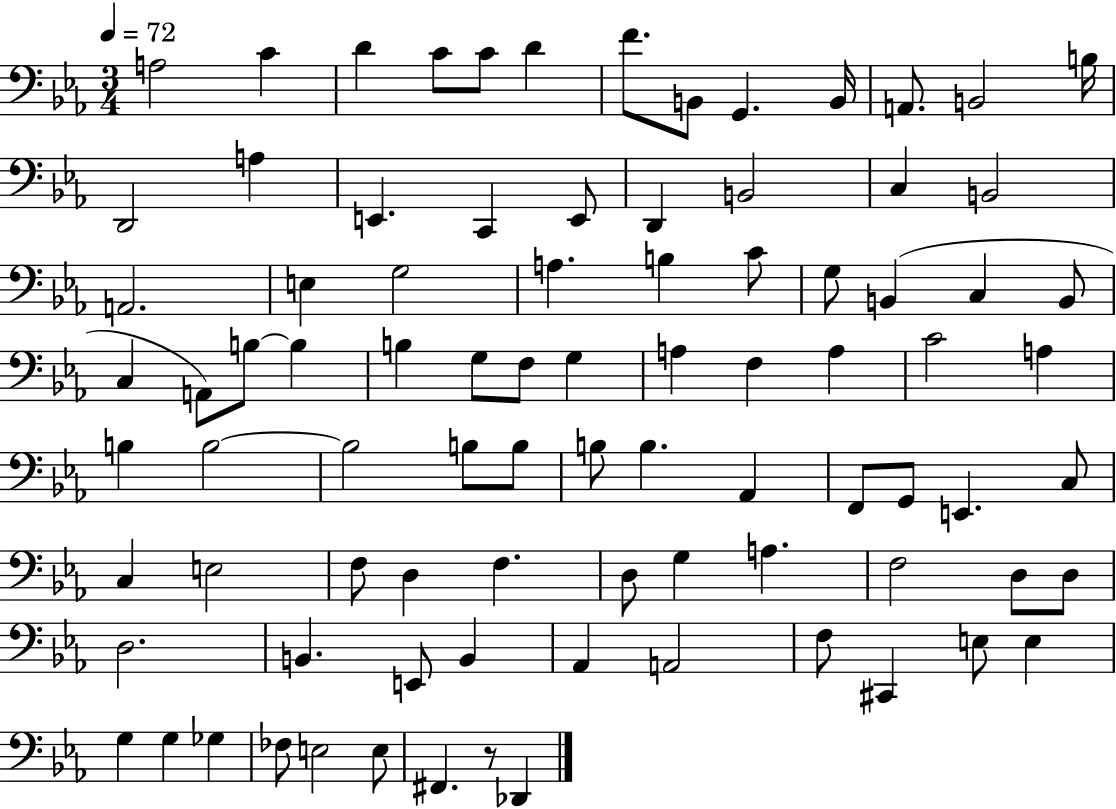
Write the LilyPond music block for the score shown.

{
  \clef bass
  \numericTimeSignature
  \time 3/4
  \key ees \major
  \tempo 4 = 72
  a2 c'4 | d'4 c'8 c'8 d'4 | f'8. b,8 g,4. b,16 | a,8. b,2 b16 | \break d,2 a4 | e,4. c,4 e,8 | d,4 b,2 | c4 b,2 | \break a,2. | e4 g2 | a4. b4 c'8 | g8 b,4( c4 b,8 | \break c4 a,8) b8~ b4 | b4 g8 f8 g4 | a4 f4 a4 | c'2 a4 | \break b4 b2~ | b2 b8 b8 | b8 b4. aes,4 | f,8 g,8 e,4. c8 | \break c4 e2 | f8 d4 f4. | d8 g4 a4. | f2 d8 d8 | \break d2. | b,4. e,8 b,4 | aes,4 a,2 | f8 cis,4 e8 e4 | \break g4 g4 ges4 | fes8 e2 e8 | fis,4. r8 des,4 | \bar "|."
}